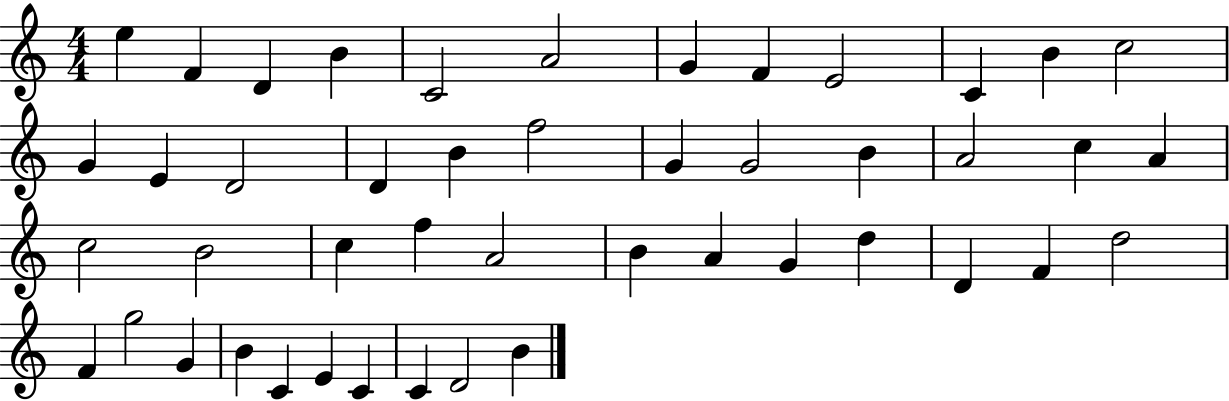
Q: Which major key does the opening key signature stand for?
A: C major